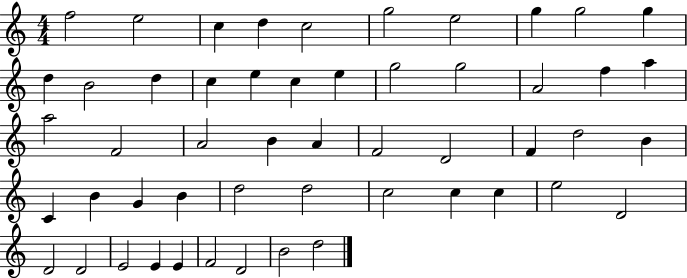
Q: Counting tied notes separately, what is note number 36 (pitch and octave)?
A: B4